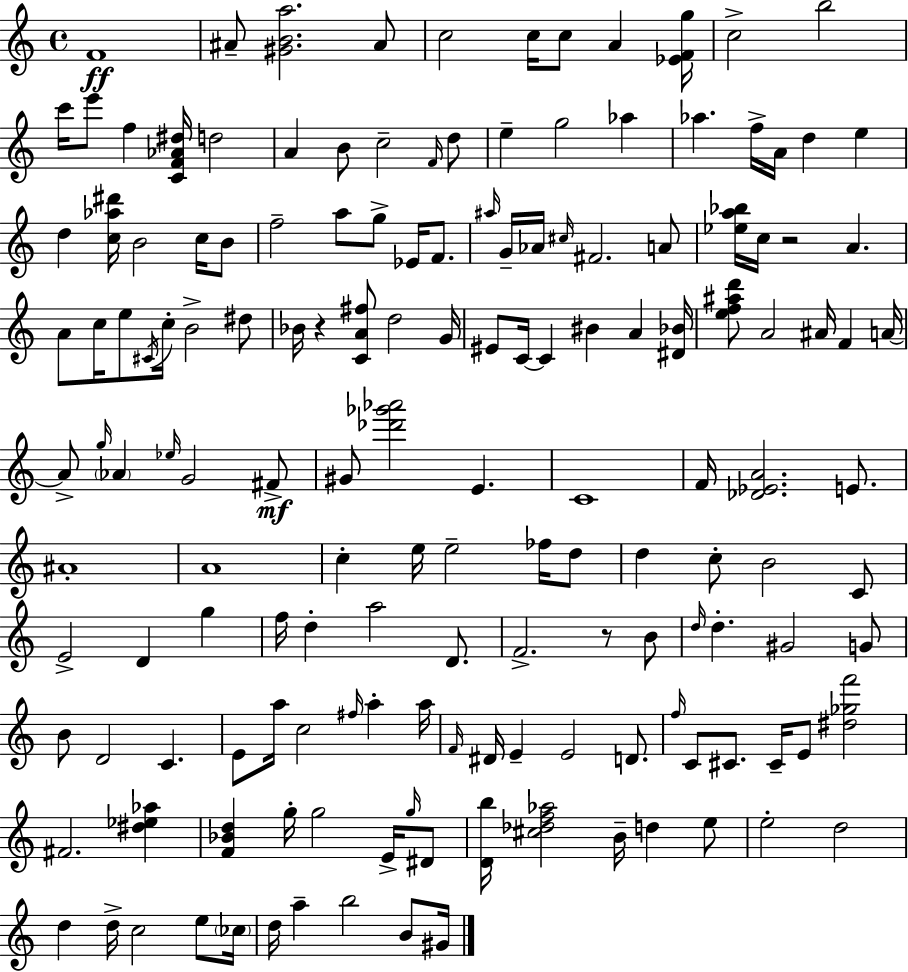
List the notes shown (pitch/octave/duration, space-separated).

F4/w A#4/e [G#4,B4,A5]/h. A#4/e C5/h C5/s C5/e A4/q [Eb4,F4,G5]/s C5/h B5/h C6/s E6/e F5/q [C4,F4,Ab4,D#5]/s D5/h A4/q B4/e C5/h {F4/s} D5/e E5/q G5/h Ab5/q Ab5/q. F5/s A4/s D5/q E5/q D5/q [C5,Ab5,D#6]/s B4/h C5/s B4/e F5/h A5/e G5/e Eb4/s F4/e. {A#5/s} G4/s Ab4/s {C#5/s} F#4/h. A4/e [Eb5,A5,Bb5]/s C5/s R/h A4/q. A4/e C5/s E5/e {C#4/s} C5/s B4/h D#5/e Bb4/s R/q [C4,A4,F#5]/e D5/h G4/s E#4/e C4/s C4/q B#4/q A4/q [D#4,Bb4]/s [E5,F5,A#5,D6]/e A4/h A#4/s F4/q A4/s A4/e {G5/s} Ab4/q {Eb5/s} G4/h F#4/e G#4/e [Db6,Gb6,Ab6]/h E4/q. C4/w F4/s [Db4,Eb4,A4]/h. E4/e. A#4/w A4/w C5/q E5/s E5/h Fb5/s D5/e D5/q C5/e B4/h C4/e E4/h D4/q G5/q F5/s D5/q A5/h D4/e. F4/h. R/e B4/e {D5/s} D5/q. G#4/h G4/e B4/e D4/h C4/q. E4/e A5/s C5/h {F#5/s} A5/q A5/s {F4/s} D#4/s E4/q E4/h D4/e. {F5/s} C4/e C#4/e. C#4/s E4/e [D#5,Gb5,F6]/h F#4/h. [D#5,Eb5,Ab5]/q [F4,Bb4,D5]/q G5/s G5/h E4/s {G5/s} D#4/e [D4,B5]/s [C#5,Db5,F5,Ab5]/h B4/s D5/q E5/e E5/h D5/h D5/q D5/s C5/h E5/e Cb5/s D5/s A5/q B5/h B4/e G#4/s